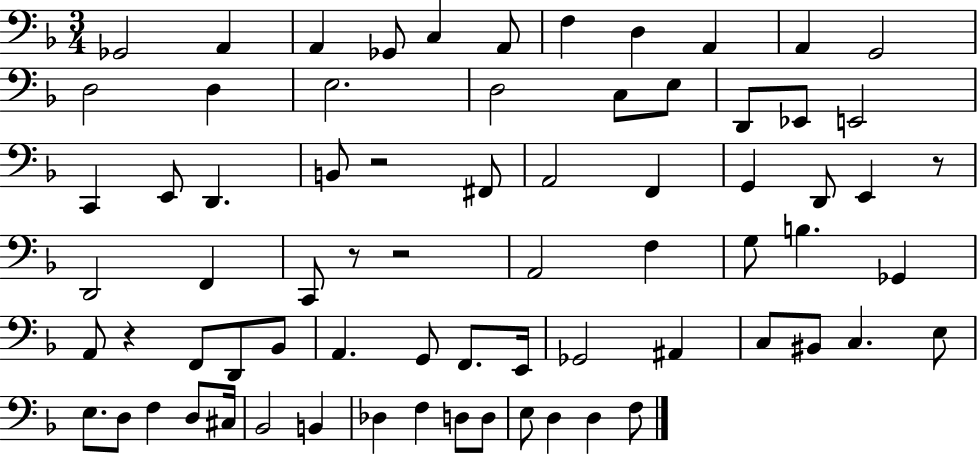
Gb2/h A2/q A2/q Gb2/e C3/q A2/e F3/q D3/q A2/q A2/q G2/h D3/h D3/q E3/h. D3/h C3/e E3/e D2/e Eb2/e E2/h C2/q E2/e D2/q. B2/e R/h F#2/e A2/h F2/q G2/q D2/e E2/q R/e D2/h F2/q C2/e R/e R/h A2/h F3/q G3/e B3/q. Gb2/q A2/e R/q F2/e D2/e Bb2/e A2/q. G2/e F2/e. E2/s Gb2/h A#2/q C3/e B#2/e C3/q. E3/e E3/e. D3/e F3/q D3/e C#3/s Bb2/h B2/q Db3/q F3/q D3/e D3/e E3/e D3/q D3/q F3/e